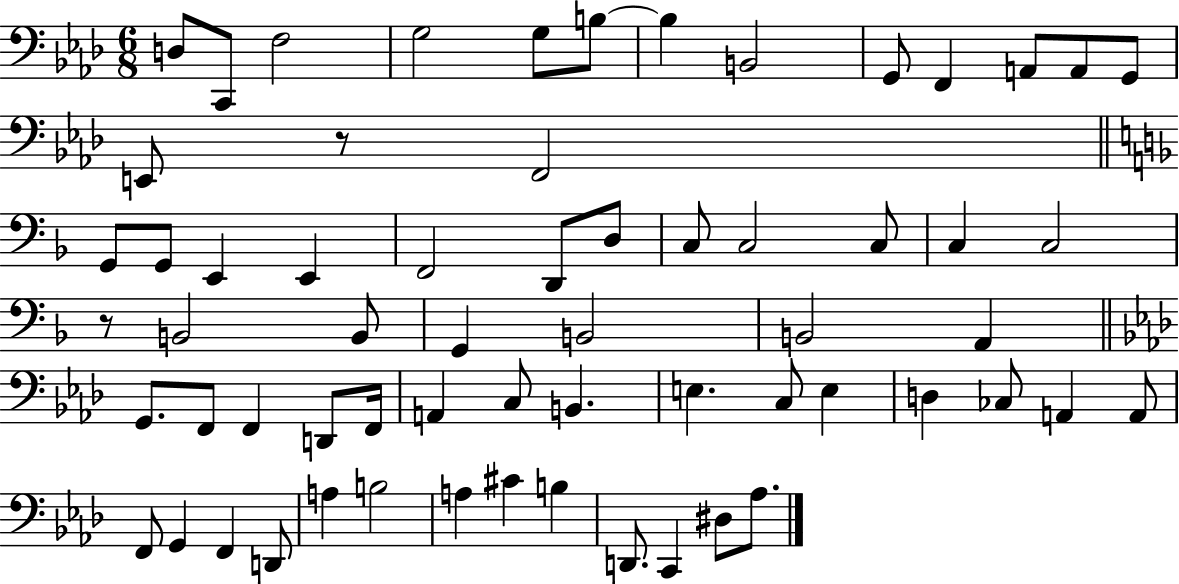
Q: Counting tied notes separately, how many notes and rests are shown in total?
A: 63